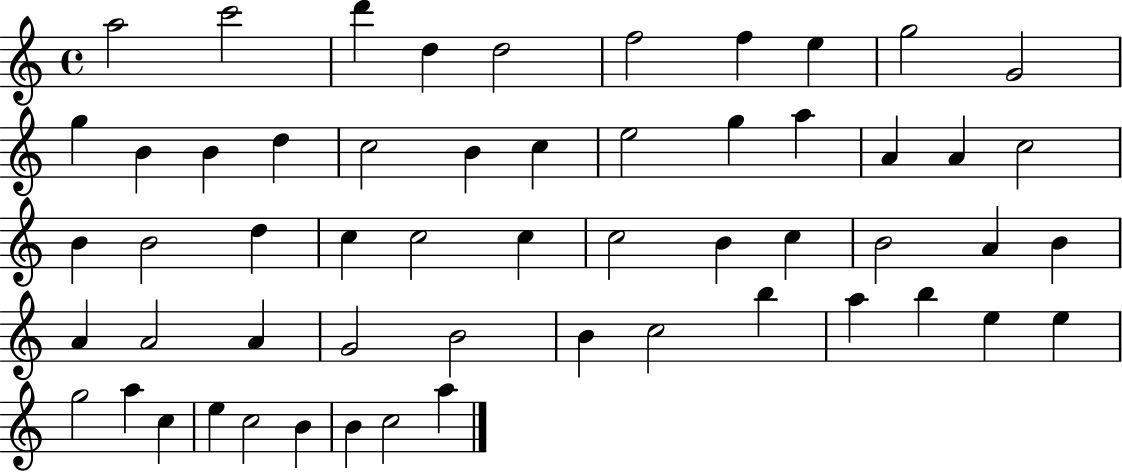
{
  \clef treble
  \time 4/4
  \defaultTimeSignature
  \key c \major
  a''2 c'''2 | d'''4 d''4 d''2 | f''2 f''4 e''4 | g''2 g'2 | \break g''4 b'4 b'4 d''4 | c''2 b'4 c''4 | e''2 g''4 a''4 | a'4 a'4 c''2 | \break b'4 b'2 d''4 | c''4 c''2 c''4 | c''2 b'4 c''4 | b'2 a'4 b'4 | \break a'4 a'2 a'4 | g'2 b'2 | b'4 c''2 b''4 | a''4 b''4 e''4 e''4 | \break g''2 a''4 c''4 | e''4 c''2 b'4 | b'4 c''2 a''4 | \bar "|."
}